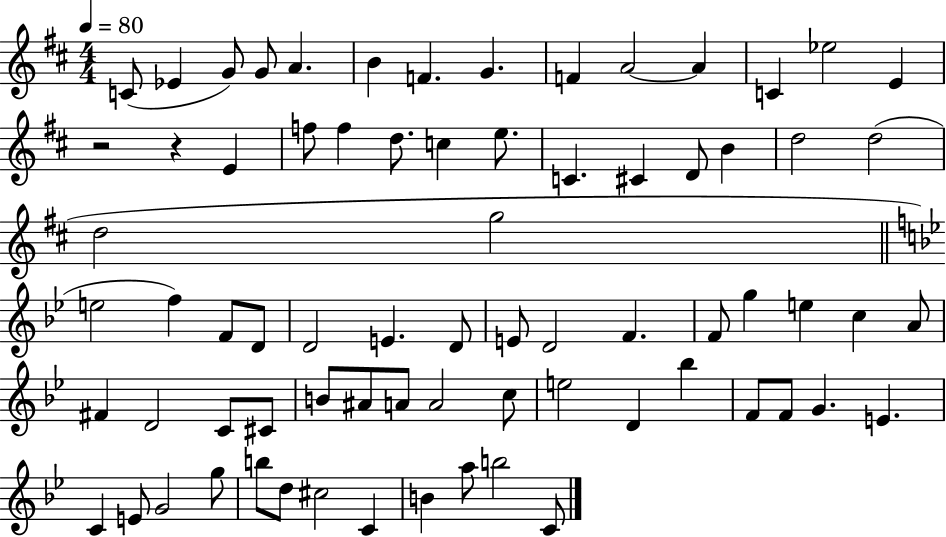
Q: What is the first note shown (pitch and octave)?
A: C4